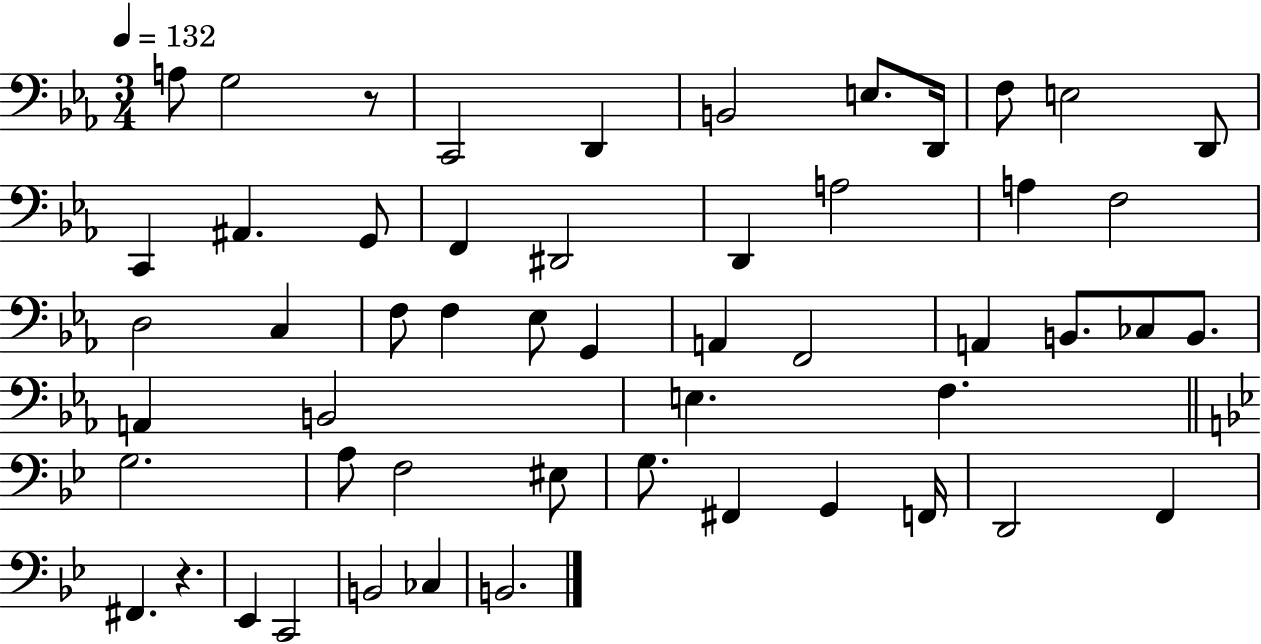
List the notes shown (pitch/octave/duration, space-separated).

A3/e G3/h R/e C2/h D2/q B2/h E3/e. D2/s F3/e E3/h D2/e C2/q A#2/q. G2/e F2/q D#2/h D2/q A3/h A3/q F3/h D3/h C3/q F3/e F3/q Eb3/e G2/q A2/q F2/h A2/q B2/e. Cb3/e B2/e. A2/q B2/h E3/q. F3/q. G3/h. A3/e F3/h E#3/e G3/e. F#2/q G2/q F2/s D2/h F2/q F#2/q. R/q. Eb2/q C2/h B2/h Cb3/q B2/h.